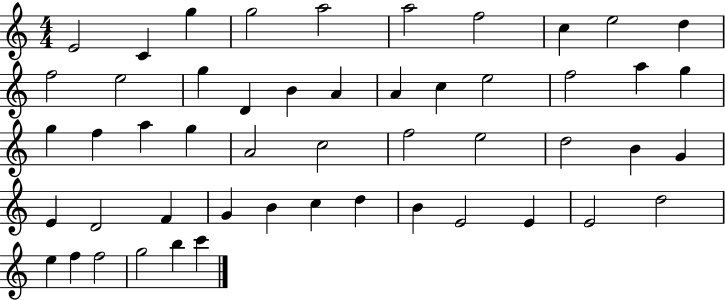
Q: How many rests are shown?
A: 0